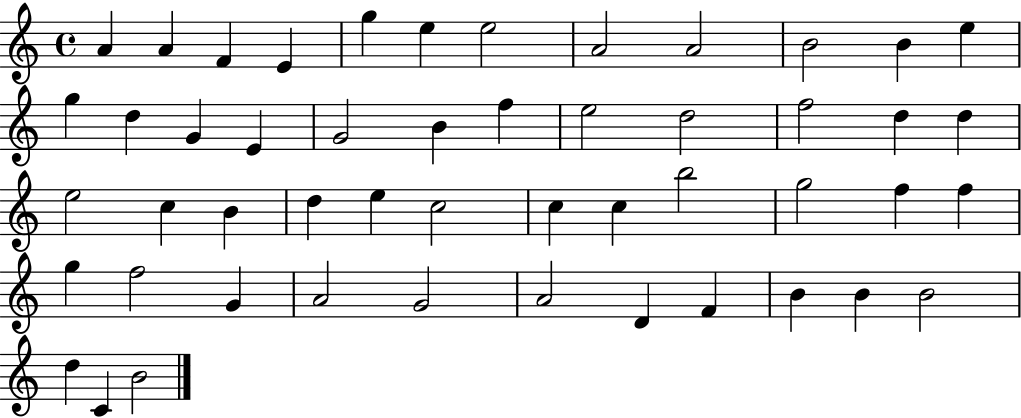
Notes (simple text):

A4/q A4/q F4/q E4/q G5/q E5/q E5/h A4/h A4/h B4/h B4/q E5/q G5/q D5/q G4/q E4/q G4/h B4/q F5/q E5/h D5/h F5/h D5/q D5/q E5/h C5/q B4/q D5/q E5/q C5/h C5/q C5/q B5/h G5/h F5/q F5/q G5/q F5/h G4/q A4/h G4/h A4/h D4/q F4/q B4/q B4/q B4/h D5/q C4/q B4/h